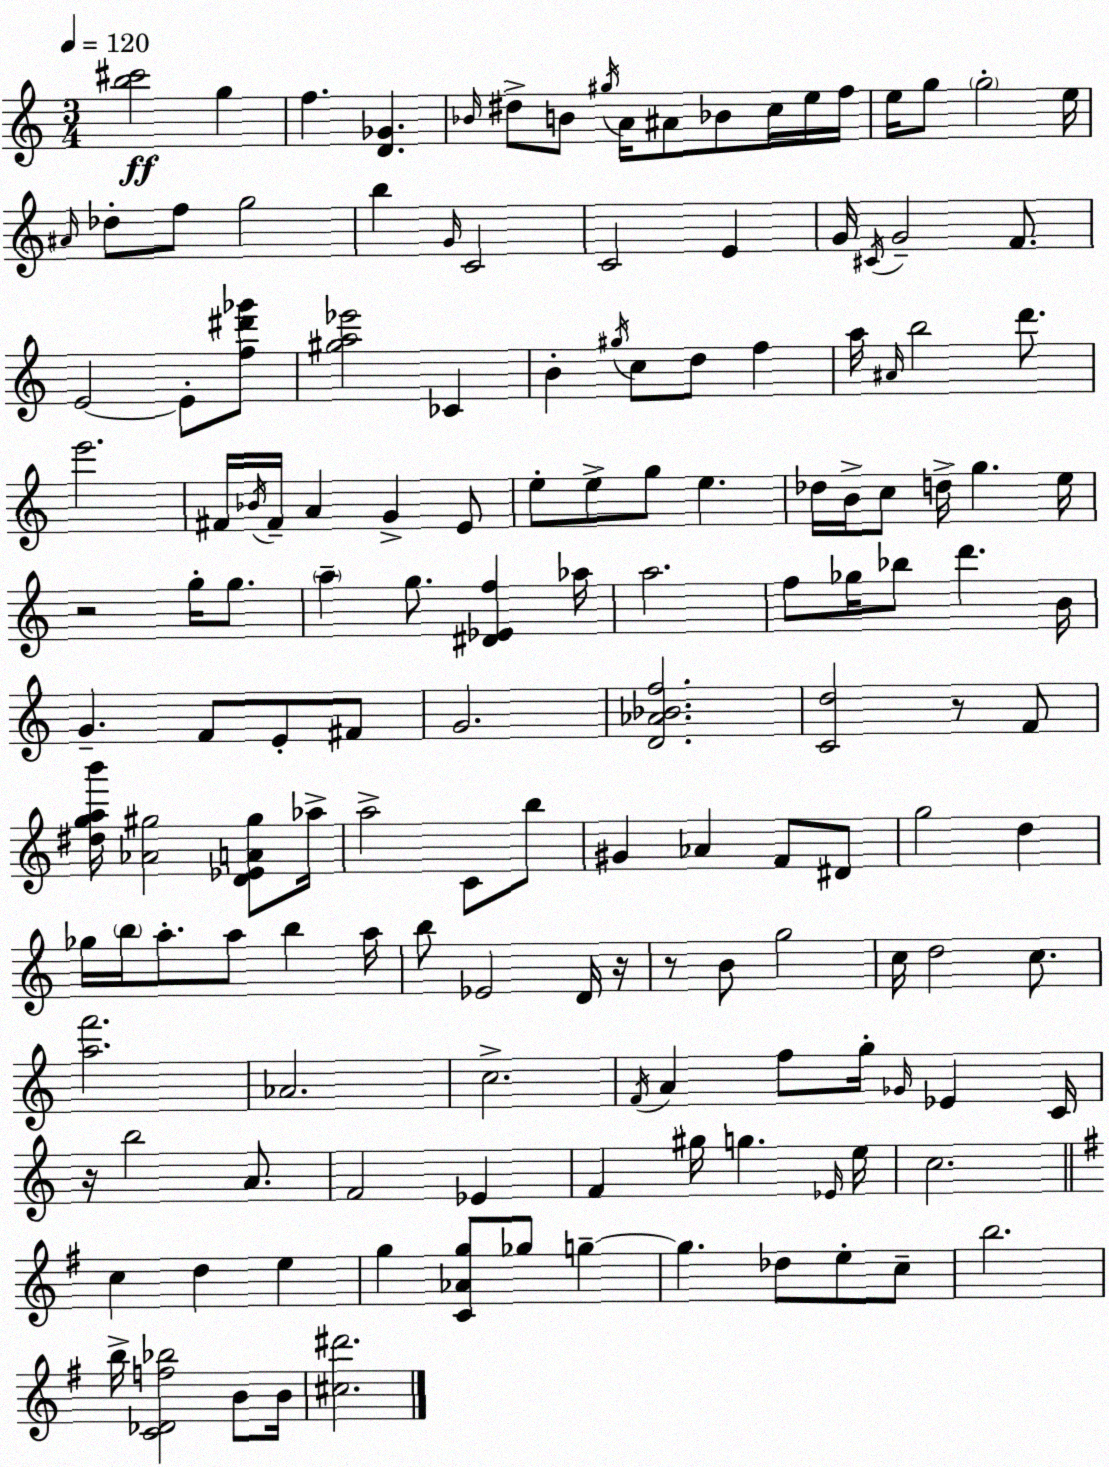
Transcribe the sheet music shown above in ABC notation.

X:1
T:
M:3/4
L:1/8
Q:1/4=120
K:C
!ff![b^c']4 g2 | f3 [D_G]3 | {_B/2} !accent!^d =B {/^g/2} A/2 ^A _B c/2 e/2 f/2 | e/2 g .g4 e/2 |
{^A/2} ._d f g4 | b2 {G/2} C4 | C4 E2 | G/2 {/^C/2} !tenuto!G4 F3/2 |
E4- .E [f^d'_g'] | [^ga_e']4 _C2 | .B2 {/^g/2} c d f2 | a/2 {^A/2} b4 d'3/2 |
e'6 | ^F/2 {/_B/2} !tenuto!^F/2 A2 !accent!G2 E | .e !accent!e g e3 | _d/2 !accent!B/2 c !accent!=d/2 g3 e/2 |
z4 .g/2 g3/2 | !tenuto!a2 g3/2 [^D_Ef]2 _a/2 | a6 | f _g/2 _b d'3 =B/2 |
!tenuto!G3 F .E ^F | G6 | [D_A_Bf]6 | [Cd]4 z F |
[^dgab']/2 [_A^g]4 [=D_E=A^g] !accent!_a/2 | !accent!a4 C b | ^G2 _A2 F ^D | g4 d2 |
_g/2 b/2 .a3/2 a b2 a/2 | b _E4 D/2 z/2 | z B g4 | c/2 d4 c3/2 |
[af']6 | _A6 | !accent!c6 | {/F/2} A2 f .g/2 {_G/2} _E2 C/2 |
z/2 b4 A3/2 | F4 _E2 | F2 ^g/2 =g3 {_E/2} =e/2 | c6 ||
K:Em
c2 d2 e2 | g2 [C_Ag] _g !tenuto!=g2- | g3 _d .e !tenuto!c | b6 |
!accent!b/2 [C_D=f_b]4 =B =B/2 | [^c^d']6 |]